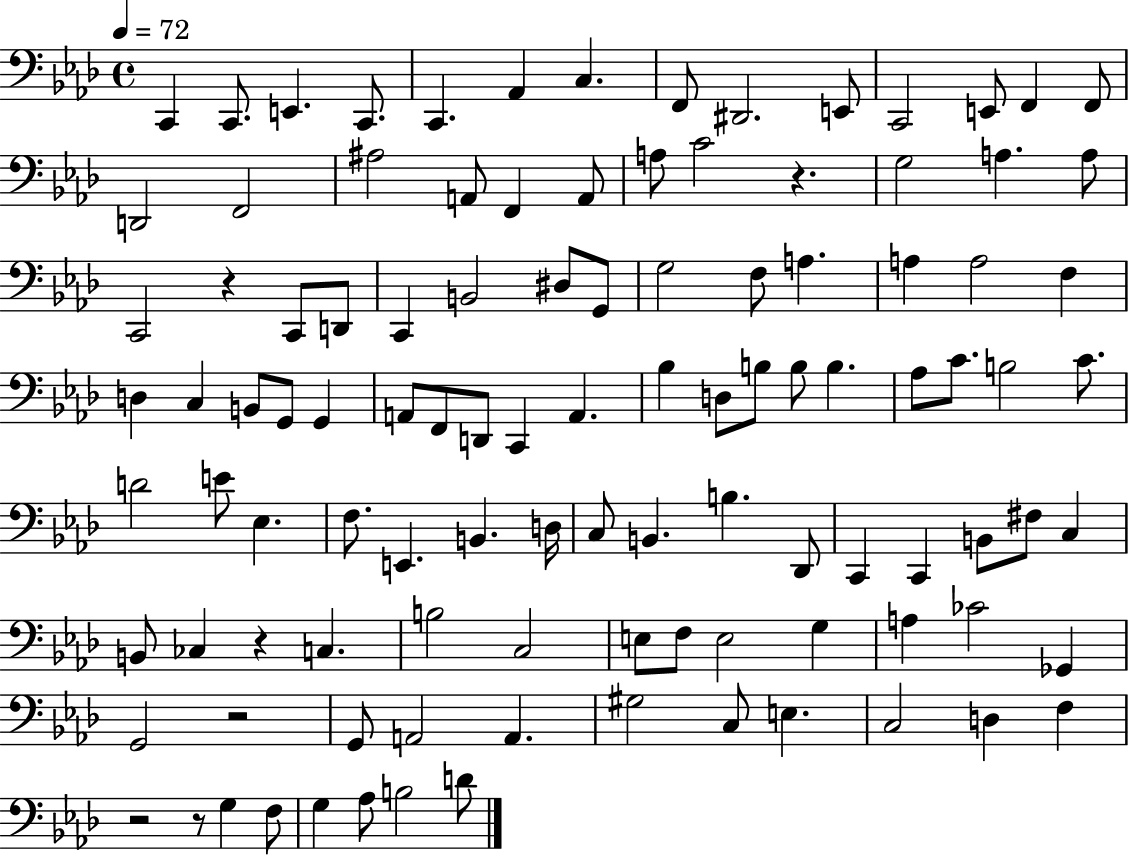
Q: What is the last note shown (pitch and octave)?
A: D4